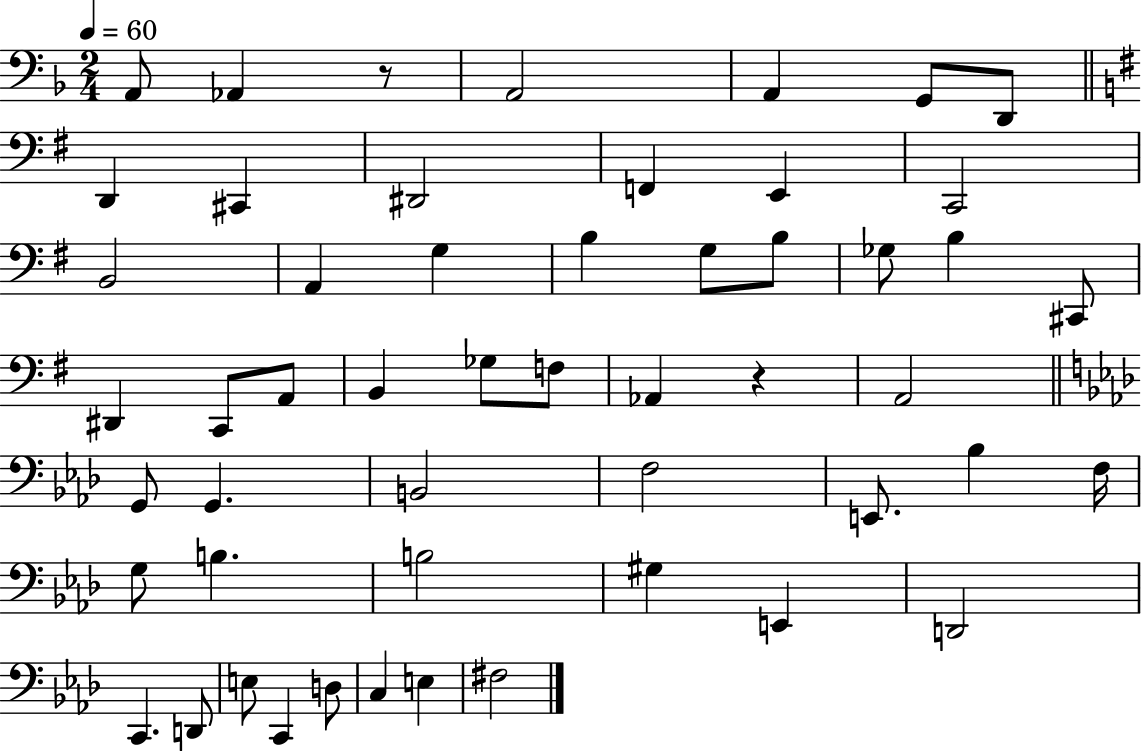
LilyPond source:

{
  \clef bass
  \numericTimeSignature
  \time 2/4
  \key f \major
  \tempo 4 = 60
  a,8 aes,4 r8 | a,2 | a,4 g,8 d,8 | \bar "||" \break \key g \major d,4 cis,4 | dis,2 | f,4 e,4 | c,2 | \break b,2 | a,4 g4 | b4 g8 b8 | ges8 b4 cis,8 | \break dis,4 c,8 a,8 | b,4 ges8 f8 | aes,4 r4 | a,2 | \break \bar "||" \break \key f \minor g,8 g,4. | b,2 | f2 | e,8. bes4 f16 | \break g8 b4. | b2 | gis4 e,4 | d,2 | \break c,4. d,8 | e8 c,4 d8 | c4 e4 | fis2 | \break \bar "|."
}